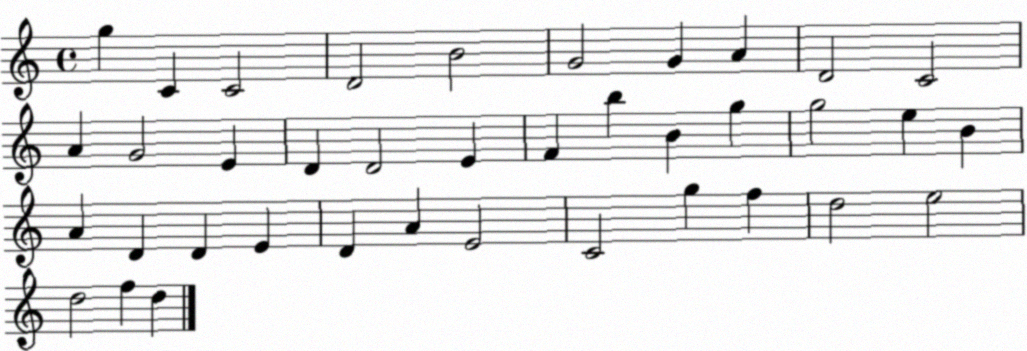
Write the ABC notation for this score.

X:1
T:
M:C
L:1/8
K:C
g2 C2 C4 | D4 B4 | G4 G2 A2 | D4 C4 |
A2 G4 E2 | D2 D4 E2 | F2 b2 B2 g2 | g4 e2 B2 |
A2 D2 D2 E2 | D2 A2 E4 | C4 g2 f2 | d4 e4 |
d4 f2 d2 |]